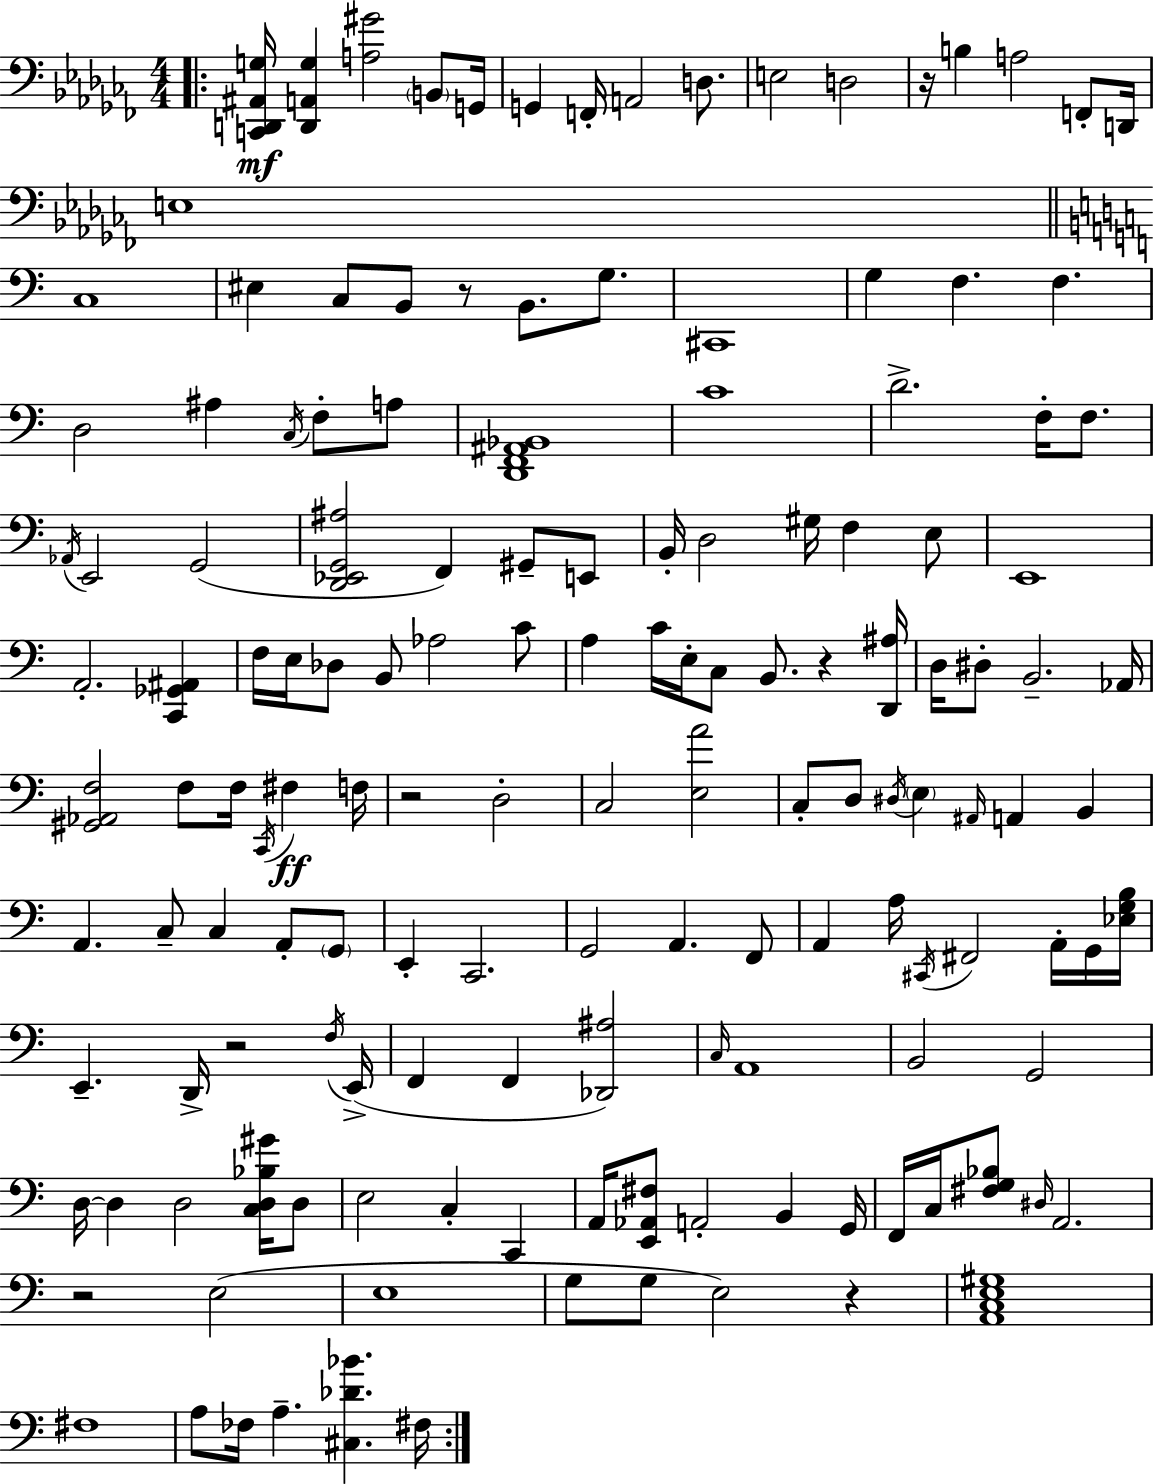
[C2,D2,A#2,G3]/s [D2,A2,G3]/q [A3,G#4]/h B2/e G2/s G2/q F2/s A2/h D3/e. E3/h D3/h R/s B3/q A3/h F2/e D2/s E3/w C3/w E#3/q C3/e B2/e R/e B2/e. G3/e. C#2/w G3/q F3/q. F3/q. D3/h A#3/q {C3/s} F3/e A3/e [D2,F2,A#2,Bb2]/w C4/w D4/h. F3/s F3/e. {Ab2/s} E2/h G2/h [D2,Eb2,G2,A#3]/h F2/q G#2/e E2/e B2/s D3/h G#3/s F3/q E3/e E2/w A2/h. [C2,Gb2,A#2]/q F3/s E3/s Db3/e B2/e Ab3/h C4/e A3/q C4/s E3/s C3/e B2/e. R/q [D2,A#3]/s D3/s D#3/e B2/h. Ab2/s [G#2,Ab2,F3]/h F3/e F3/s {C2/s} F#3/q F3/s R/h D3/h C3/h [E3,A4]/h C3/e D3/e {D#3/s} E3/q {A#2/s} A2/q B2/q A2/q. C3/e C3/q A2/e G2/e E2/q C2/h. G2/h A2/q. F2/e A2/q A3/s {C#2/s} F#2/h A2/s G2/s [Eb3,G3,B3]/s E2/q. D2/s R/h {F3/s} E2/s F2/q F2/q [Db2,A#3]/h {C3/s} A2/w B2/h G2/h D3/s D3/q D3/h [C3,D3,Bb3,G#4]/s D3/e E3/h C3/q C2/q A2/s [E2,Ab2,F#3]/e A2/h B2/q G2/s F2/s C3/s [F#3,G3,Bb3]/e {D#3/s} A2/h. R/h E3/h E3/w G3/e G3/e E3/h R/q [A2,C3,E3,G#3]/w F#3/w A3/e Fb3/s A3/q. [C#3,Db4,Bb4]/q. F#3/s